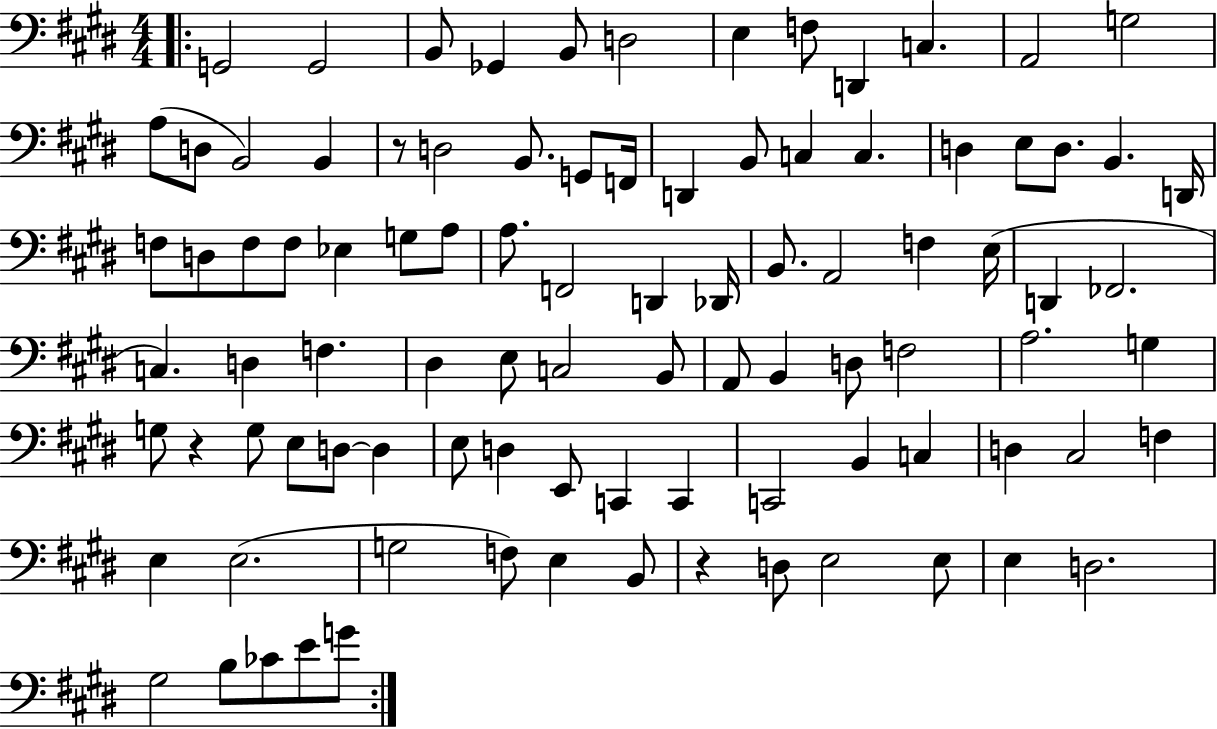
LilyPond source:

{
  \clef bass
  \numericTimeSignature
  \time 4/4
  \key e \major
  \repeat volta 2 { \bar ".|:" g,2 g,2 | b,8 ges,4 b,8 d2 | e4 f8 d,4 c4. | a,2 g2 | \break a8( d8 b,2) b,4 | r8 d2 b,8. g,8 f,16 | d,4 b,8 c4 c4. | d4 e8 d8. b,4. d,16 | \break f8 d8 f8 f8 ees4 g8 a8 | a8. f,2 d,4 des,16 | b,8. a,2 f4 e16( | d,4 fes,2. | \break c4.) d4 f4. | dis4 e8 c2 b,8 | a,8 b,4 d8 f2 | a2. g4 | \break g8 r4 g8 e8 d8~ d4 | e8 d4 e,8 c,4 c,4 | c,2 b,4 c4 | d4 cis2 f4 | \break e4 e2.( | g2 f8) e4 b,8 | r4 d8 e2 e8 | e4 d2. | \break gis2 b8 ces'8 e'8 g'8 | }
}